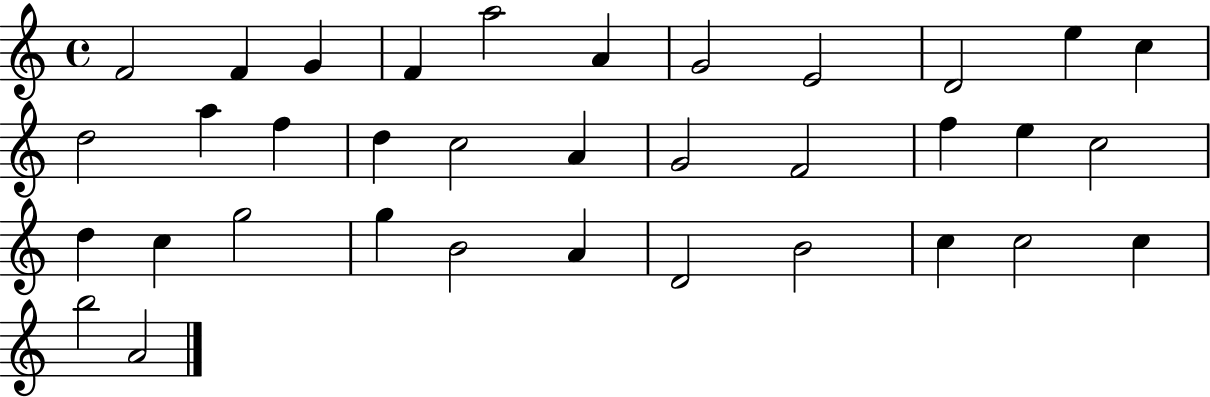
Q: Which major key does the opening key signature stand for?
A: C major